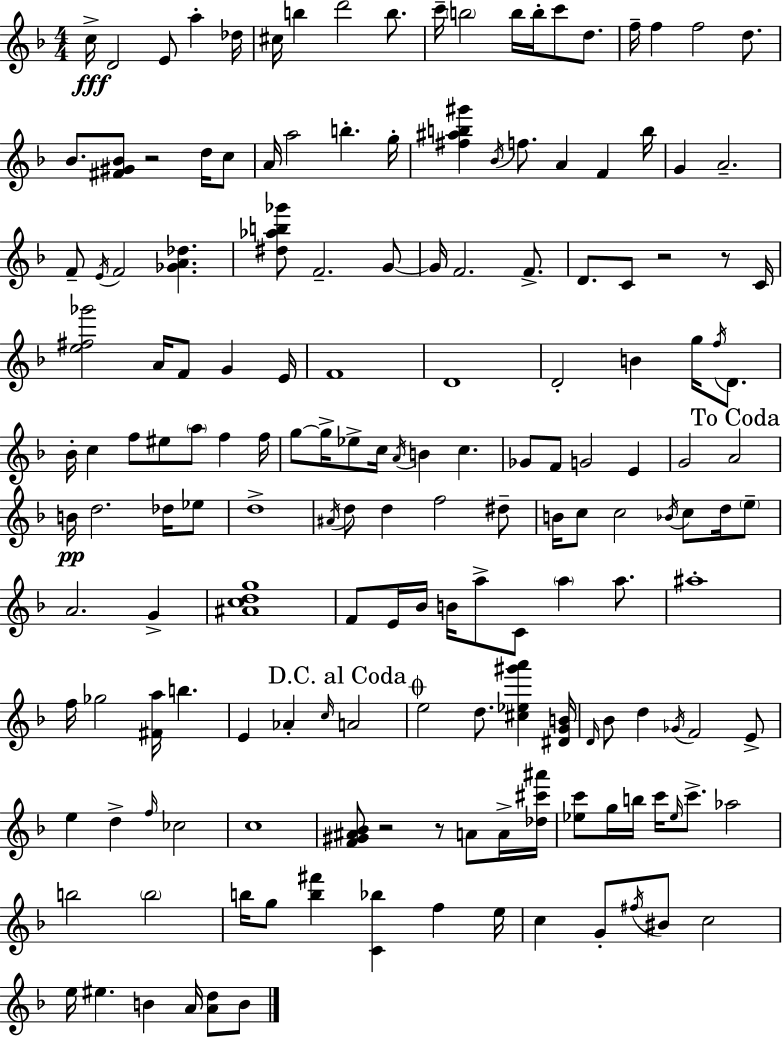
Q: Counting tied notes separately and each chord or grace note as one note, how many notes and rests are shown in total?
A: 167